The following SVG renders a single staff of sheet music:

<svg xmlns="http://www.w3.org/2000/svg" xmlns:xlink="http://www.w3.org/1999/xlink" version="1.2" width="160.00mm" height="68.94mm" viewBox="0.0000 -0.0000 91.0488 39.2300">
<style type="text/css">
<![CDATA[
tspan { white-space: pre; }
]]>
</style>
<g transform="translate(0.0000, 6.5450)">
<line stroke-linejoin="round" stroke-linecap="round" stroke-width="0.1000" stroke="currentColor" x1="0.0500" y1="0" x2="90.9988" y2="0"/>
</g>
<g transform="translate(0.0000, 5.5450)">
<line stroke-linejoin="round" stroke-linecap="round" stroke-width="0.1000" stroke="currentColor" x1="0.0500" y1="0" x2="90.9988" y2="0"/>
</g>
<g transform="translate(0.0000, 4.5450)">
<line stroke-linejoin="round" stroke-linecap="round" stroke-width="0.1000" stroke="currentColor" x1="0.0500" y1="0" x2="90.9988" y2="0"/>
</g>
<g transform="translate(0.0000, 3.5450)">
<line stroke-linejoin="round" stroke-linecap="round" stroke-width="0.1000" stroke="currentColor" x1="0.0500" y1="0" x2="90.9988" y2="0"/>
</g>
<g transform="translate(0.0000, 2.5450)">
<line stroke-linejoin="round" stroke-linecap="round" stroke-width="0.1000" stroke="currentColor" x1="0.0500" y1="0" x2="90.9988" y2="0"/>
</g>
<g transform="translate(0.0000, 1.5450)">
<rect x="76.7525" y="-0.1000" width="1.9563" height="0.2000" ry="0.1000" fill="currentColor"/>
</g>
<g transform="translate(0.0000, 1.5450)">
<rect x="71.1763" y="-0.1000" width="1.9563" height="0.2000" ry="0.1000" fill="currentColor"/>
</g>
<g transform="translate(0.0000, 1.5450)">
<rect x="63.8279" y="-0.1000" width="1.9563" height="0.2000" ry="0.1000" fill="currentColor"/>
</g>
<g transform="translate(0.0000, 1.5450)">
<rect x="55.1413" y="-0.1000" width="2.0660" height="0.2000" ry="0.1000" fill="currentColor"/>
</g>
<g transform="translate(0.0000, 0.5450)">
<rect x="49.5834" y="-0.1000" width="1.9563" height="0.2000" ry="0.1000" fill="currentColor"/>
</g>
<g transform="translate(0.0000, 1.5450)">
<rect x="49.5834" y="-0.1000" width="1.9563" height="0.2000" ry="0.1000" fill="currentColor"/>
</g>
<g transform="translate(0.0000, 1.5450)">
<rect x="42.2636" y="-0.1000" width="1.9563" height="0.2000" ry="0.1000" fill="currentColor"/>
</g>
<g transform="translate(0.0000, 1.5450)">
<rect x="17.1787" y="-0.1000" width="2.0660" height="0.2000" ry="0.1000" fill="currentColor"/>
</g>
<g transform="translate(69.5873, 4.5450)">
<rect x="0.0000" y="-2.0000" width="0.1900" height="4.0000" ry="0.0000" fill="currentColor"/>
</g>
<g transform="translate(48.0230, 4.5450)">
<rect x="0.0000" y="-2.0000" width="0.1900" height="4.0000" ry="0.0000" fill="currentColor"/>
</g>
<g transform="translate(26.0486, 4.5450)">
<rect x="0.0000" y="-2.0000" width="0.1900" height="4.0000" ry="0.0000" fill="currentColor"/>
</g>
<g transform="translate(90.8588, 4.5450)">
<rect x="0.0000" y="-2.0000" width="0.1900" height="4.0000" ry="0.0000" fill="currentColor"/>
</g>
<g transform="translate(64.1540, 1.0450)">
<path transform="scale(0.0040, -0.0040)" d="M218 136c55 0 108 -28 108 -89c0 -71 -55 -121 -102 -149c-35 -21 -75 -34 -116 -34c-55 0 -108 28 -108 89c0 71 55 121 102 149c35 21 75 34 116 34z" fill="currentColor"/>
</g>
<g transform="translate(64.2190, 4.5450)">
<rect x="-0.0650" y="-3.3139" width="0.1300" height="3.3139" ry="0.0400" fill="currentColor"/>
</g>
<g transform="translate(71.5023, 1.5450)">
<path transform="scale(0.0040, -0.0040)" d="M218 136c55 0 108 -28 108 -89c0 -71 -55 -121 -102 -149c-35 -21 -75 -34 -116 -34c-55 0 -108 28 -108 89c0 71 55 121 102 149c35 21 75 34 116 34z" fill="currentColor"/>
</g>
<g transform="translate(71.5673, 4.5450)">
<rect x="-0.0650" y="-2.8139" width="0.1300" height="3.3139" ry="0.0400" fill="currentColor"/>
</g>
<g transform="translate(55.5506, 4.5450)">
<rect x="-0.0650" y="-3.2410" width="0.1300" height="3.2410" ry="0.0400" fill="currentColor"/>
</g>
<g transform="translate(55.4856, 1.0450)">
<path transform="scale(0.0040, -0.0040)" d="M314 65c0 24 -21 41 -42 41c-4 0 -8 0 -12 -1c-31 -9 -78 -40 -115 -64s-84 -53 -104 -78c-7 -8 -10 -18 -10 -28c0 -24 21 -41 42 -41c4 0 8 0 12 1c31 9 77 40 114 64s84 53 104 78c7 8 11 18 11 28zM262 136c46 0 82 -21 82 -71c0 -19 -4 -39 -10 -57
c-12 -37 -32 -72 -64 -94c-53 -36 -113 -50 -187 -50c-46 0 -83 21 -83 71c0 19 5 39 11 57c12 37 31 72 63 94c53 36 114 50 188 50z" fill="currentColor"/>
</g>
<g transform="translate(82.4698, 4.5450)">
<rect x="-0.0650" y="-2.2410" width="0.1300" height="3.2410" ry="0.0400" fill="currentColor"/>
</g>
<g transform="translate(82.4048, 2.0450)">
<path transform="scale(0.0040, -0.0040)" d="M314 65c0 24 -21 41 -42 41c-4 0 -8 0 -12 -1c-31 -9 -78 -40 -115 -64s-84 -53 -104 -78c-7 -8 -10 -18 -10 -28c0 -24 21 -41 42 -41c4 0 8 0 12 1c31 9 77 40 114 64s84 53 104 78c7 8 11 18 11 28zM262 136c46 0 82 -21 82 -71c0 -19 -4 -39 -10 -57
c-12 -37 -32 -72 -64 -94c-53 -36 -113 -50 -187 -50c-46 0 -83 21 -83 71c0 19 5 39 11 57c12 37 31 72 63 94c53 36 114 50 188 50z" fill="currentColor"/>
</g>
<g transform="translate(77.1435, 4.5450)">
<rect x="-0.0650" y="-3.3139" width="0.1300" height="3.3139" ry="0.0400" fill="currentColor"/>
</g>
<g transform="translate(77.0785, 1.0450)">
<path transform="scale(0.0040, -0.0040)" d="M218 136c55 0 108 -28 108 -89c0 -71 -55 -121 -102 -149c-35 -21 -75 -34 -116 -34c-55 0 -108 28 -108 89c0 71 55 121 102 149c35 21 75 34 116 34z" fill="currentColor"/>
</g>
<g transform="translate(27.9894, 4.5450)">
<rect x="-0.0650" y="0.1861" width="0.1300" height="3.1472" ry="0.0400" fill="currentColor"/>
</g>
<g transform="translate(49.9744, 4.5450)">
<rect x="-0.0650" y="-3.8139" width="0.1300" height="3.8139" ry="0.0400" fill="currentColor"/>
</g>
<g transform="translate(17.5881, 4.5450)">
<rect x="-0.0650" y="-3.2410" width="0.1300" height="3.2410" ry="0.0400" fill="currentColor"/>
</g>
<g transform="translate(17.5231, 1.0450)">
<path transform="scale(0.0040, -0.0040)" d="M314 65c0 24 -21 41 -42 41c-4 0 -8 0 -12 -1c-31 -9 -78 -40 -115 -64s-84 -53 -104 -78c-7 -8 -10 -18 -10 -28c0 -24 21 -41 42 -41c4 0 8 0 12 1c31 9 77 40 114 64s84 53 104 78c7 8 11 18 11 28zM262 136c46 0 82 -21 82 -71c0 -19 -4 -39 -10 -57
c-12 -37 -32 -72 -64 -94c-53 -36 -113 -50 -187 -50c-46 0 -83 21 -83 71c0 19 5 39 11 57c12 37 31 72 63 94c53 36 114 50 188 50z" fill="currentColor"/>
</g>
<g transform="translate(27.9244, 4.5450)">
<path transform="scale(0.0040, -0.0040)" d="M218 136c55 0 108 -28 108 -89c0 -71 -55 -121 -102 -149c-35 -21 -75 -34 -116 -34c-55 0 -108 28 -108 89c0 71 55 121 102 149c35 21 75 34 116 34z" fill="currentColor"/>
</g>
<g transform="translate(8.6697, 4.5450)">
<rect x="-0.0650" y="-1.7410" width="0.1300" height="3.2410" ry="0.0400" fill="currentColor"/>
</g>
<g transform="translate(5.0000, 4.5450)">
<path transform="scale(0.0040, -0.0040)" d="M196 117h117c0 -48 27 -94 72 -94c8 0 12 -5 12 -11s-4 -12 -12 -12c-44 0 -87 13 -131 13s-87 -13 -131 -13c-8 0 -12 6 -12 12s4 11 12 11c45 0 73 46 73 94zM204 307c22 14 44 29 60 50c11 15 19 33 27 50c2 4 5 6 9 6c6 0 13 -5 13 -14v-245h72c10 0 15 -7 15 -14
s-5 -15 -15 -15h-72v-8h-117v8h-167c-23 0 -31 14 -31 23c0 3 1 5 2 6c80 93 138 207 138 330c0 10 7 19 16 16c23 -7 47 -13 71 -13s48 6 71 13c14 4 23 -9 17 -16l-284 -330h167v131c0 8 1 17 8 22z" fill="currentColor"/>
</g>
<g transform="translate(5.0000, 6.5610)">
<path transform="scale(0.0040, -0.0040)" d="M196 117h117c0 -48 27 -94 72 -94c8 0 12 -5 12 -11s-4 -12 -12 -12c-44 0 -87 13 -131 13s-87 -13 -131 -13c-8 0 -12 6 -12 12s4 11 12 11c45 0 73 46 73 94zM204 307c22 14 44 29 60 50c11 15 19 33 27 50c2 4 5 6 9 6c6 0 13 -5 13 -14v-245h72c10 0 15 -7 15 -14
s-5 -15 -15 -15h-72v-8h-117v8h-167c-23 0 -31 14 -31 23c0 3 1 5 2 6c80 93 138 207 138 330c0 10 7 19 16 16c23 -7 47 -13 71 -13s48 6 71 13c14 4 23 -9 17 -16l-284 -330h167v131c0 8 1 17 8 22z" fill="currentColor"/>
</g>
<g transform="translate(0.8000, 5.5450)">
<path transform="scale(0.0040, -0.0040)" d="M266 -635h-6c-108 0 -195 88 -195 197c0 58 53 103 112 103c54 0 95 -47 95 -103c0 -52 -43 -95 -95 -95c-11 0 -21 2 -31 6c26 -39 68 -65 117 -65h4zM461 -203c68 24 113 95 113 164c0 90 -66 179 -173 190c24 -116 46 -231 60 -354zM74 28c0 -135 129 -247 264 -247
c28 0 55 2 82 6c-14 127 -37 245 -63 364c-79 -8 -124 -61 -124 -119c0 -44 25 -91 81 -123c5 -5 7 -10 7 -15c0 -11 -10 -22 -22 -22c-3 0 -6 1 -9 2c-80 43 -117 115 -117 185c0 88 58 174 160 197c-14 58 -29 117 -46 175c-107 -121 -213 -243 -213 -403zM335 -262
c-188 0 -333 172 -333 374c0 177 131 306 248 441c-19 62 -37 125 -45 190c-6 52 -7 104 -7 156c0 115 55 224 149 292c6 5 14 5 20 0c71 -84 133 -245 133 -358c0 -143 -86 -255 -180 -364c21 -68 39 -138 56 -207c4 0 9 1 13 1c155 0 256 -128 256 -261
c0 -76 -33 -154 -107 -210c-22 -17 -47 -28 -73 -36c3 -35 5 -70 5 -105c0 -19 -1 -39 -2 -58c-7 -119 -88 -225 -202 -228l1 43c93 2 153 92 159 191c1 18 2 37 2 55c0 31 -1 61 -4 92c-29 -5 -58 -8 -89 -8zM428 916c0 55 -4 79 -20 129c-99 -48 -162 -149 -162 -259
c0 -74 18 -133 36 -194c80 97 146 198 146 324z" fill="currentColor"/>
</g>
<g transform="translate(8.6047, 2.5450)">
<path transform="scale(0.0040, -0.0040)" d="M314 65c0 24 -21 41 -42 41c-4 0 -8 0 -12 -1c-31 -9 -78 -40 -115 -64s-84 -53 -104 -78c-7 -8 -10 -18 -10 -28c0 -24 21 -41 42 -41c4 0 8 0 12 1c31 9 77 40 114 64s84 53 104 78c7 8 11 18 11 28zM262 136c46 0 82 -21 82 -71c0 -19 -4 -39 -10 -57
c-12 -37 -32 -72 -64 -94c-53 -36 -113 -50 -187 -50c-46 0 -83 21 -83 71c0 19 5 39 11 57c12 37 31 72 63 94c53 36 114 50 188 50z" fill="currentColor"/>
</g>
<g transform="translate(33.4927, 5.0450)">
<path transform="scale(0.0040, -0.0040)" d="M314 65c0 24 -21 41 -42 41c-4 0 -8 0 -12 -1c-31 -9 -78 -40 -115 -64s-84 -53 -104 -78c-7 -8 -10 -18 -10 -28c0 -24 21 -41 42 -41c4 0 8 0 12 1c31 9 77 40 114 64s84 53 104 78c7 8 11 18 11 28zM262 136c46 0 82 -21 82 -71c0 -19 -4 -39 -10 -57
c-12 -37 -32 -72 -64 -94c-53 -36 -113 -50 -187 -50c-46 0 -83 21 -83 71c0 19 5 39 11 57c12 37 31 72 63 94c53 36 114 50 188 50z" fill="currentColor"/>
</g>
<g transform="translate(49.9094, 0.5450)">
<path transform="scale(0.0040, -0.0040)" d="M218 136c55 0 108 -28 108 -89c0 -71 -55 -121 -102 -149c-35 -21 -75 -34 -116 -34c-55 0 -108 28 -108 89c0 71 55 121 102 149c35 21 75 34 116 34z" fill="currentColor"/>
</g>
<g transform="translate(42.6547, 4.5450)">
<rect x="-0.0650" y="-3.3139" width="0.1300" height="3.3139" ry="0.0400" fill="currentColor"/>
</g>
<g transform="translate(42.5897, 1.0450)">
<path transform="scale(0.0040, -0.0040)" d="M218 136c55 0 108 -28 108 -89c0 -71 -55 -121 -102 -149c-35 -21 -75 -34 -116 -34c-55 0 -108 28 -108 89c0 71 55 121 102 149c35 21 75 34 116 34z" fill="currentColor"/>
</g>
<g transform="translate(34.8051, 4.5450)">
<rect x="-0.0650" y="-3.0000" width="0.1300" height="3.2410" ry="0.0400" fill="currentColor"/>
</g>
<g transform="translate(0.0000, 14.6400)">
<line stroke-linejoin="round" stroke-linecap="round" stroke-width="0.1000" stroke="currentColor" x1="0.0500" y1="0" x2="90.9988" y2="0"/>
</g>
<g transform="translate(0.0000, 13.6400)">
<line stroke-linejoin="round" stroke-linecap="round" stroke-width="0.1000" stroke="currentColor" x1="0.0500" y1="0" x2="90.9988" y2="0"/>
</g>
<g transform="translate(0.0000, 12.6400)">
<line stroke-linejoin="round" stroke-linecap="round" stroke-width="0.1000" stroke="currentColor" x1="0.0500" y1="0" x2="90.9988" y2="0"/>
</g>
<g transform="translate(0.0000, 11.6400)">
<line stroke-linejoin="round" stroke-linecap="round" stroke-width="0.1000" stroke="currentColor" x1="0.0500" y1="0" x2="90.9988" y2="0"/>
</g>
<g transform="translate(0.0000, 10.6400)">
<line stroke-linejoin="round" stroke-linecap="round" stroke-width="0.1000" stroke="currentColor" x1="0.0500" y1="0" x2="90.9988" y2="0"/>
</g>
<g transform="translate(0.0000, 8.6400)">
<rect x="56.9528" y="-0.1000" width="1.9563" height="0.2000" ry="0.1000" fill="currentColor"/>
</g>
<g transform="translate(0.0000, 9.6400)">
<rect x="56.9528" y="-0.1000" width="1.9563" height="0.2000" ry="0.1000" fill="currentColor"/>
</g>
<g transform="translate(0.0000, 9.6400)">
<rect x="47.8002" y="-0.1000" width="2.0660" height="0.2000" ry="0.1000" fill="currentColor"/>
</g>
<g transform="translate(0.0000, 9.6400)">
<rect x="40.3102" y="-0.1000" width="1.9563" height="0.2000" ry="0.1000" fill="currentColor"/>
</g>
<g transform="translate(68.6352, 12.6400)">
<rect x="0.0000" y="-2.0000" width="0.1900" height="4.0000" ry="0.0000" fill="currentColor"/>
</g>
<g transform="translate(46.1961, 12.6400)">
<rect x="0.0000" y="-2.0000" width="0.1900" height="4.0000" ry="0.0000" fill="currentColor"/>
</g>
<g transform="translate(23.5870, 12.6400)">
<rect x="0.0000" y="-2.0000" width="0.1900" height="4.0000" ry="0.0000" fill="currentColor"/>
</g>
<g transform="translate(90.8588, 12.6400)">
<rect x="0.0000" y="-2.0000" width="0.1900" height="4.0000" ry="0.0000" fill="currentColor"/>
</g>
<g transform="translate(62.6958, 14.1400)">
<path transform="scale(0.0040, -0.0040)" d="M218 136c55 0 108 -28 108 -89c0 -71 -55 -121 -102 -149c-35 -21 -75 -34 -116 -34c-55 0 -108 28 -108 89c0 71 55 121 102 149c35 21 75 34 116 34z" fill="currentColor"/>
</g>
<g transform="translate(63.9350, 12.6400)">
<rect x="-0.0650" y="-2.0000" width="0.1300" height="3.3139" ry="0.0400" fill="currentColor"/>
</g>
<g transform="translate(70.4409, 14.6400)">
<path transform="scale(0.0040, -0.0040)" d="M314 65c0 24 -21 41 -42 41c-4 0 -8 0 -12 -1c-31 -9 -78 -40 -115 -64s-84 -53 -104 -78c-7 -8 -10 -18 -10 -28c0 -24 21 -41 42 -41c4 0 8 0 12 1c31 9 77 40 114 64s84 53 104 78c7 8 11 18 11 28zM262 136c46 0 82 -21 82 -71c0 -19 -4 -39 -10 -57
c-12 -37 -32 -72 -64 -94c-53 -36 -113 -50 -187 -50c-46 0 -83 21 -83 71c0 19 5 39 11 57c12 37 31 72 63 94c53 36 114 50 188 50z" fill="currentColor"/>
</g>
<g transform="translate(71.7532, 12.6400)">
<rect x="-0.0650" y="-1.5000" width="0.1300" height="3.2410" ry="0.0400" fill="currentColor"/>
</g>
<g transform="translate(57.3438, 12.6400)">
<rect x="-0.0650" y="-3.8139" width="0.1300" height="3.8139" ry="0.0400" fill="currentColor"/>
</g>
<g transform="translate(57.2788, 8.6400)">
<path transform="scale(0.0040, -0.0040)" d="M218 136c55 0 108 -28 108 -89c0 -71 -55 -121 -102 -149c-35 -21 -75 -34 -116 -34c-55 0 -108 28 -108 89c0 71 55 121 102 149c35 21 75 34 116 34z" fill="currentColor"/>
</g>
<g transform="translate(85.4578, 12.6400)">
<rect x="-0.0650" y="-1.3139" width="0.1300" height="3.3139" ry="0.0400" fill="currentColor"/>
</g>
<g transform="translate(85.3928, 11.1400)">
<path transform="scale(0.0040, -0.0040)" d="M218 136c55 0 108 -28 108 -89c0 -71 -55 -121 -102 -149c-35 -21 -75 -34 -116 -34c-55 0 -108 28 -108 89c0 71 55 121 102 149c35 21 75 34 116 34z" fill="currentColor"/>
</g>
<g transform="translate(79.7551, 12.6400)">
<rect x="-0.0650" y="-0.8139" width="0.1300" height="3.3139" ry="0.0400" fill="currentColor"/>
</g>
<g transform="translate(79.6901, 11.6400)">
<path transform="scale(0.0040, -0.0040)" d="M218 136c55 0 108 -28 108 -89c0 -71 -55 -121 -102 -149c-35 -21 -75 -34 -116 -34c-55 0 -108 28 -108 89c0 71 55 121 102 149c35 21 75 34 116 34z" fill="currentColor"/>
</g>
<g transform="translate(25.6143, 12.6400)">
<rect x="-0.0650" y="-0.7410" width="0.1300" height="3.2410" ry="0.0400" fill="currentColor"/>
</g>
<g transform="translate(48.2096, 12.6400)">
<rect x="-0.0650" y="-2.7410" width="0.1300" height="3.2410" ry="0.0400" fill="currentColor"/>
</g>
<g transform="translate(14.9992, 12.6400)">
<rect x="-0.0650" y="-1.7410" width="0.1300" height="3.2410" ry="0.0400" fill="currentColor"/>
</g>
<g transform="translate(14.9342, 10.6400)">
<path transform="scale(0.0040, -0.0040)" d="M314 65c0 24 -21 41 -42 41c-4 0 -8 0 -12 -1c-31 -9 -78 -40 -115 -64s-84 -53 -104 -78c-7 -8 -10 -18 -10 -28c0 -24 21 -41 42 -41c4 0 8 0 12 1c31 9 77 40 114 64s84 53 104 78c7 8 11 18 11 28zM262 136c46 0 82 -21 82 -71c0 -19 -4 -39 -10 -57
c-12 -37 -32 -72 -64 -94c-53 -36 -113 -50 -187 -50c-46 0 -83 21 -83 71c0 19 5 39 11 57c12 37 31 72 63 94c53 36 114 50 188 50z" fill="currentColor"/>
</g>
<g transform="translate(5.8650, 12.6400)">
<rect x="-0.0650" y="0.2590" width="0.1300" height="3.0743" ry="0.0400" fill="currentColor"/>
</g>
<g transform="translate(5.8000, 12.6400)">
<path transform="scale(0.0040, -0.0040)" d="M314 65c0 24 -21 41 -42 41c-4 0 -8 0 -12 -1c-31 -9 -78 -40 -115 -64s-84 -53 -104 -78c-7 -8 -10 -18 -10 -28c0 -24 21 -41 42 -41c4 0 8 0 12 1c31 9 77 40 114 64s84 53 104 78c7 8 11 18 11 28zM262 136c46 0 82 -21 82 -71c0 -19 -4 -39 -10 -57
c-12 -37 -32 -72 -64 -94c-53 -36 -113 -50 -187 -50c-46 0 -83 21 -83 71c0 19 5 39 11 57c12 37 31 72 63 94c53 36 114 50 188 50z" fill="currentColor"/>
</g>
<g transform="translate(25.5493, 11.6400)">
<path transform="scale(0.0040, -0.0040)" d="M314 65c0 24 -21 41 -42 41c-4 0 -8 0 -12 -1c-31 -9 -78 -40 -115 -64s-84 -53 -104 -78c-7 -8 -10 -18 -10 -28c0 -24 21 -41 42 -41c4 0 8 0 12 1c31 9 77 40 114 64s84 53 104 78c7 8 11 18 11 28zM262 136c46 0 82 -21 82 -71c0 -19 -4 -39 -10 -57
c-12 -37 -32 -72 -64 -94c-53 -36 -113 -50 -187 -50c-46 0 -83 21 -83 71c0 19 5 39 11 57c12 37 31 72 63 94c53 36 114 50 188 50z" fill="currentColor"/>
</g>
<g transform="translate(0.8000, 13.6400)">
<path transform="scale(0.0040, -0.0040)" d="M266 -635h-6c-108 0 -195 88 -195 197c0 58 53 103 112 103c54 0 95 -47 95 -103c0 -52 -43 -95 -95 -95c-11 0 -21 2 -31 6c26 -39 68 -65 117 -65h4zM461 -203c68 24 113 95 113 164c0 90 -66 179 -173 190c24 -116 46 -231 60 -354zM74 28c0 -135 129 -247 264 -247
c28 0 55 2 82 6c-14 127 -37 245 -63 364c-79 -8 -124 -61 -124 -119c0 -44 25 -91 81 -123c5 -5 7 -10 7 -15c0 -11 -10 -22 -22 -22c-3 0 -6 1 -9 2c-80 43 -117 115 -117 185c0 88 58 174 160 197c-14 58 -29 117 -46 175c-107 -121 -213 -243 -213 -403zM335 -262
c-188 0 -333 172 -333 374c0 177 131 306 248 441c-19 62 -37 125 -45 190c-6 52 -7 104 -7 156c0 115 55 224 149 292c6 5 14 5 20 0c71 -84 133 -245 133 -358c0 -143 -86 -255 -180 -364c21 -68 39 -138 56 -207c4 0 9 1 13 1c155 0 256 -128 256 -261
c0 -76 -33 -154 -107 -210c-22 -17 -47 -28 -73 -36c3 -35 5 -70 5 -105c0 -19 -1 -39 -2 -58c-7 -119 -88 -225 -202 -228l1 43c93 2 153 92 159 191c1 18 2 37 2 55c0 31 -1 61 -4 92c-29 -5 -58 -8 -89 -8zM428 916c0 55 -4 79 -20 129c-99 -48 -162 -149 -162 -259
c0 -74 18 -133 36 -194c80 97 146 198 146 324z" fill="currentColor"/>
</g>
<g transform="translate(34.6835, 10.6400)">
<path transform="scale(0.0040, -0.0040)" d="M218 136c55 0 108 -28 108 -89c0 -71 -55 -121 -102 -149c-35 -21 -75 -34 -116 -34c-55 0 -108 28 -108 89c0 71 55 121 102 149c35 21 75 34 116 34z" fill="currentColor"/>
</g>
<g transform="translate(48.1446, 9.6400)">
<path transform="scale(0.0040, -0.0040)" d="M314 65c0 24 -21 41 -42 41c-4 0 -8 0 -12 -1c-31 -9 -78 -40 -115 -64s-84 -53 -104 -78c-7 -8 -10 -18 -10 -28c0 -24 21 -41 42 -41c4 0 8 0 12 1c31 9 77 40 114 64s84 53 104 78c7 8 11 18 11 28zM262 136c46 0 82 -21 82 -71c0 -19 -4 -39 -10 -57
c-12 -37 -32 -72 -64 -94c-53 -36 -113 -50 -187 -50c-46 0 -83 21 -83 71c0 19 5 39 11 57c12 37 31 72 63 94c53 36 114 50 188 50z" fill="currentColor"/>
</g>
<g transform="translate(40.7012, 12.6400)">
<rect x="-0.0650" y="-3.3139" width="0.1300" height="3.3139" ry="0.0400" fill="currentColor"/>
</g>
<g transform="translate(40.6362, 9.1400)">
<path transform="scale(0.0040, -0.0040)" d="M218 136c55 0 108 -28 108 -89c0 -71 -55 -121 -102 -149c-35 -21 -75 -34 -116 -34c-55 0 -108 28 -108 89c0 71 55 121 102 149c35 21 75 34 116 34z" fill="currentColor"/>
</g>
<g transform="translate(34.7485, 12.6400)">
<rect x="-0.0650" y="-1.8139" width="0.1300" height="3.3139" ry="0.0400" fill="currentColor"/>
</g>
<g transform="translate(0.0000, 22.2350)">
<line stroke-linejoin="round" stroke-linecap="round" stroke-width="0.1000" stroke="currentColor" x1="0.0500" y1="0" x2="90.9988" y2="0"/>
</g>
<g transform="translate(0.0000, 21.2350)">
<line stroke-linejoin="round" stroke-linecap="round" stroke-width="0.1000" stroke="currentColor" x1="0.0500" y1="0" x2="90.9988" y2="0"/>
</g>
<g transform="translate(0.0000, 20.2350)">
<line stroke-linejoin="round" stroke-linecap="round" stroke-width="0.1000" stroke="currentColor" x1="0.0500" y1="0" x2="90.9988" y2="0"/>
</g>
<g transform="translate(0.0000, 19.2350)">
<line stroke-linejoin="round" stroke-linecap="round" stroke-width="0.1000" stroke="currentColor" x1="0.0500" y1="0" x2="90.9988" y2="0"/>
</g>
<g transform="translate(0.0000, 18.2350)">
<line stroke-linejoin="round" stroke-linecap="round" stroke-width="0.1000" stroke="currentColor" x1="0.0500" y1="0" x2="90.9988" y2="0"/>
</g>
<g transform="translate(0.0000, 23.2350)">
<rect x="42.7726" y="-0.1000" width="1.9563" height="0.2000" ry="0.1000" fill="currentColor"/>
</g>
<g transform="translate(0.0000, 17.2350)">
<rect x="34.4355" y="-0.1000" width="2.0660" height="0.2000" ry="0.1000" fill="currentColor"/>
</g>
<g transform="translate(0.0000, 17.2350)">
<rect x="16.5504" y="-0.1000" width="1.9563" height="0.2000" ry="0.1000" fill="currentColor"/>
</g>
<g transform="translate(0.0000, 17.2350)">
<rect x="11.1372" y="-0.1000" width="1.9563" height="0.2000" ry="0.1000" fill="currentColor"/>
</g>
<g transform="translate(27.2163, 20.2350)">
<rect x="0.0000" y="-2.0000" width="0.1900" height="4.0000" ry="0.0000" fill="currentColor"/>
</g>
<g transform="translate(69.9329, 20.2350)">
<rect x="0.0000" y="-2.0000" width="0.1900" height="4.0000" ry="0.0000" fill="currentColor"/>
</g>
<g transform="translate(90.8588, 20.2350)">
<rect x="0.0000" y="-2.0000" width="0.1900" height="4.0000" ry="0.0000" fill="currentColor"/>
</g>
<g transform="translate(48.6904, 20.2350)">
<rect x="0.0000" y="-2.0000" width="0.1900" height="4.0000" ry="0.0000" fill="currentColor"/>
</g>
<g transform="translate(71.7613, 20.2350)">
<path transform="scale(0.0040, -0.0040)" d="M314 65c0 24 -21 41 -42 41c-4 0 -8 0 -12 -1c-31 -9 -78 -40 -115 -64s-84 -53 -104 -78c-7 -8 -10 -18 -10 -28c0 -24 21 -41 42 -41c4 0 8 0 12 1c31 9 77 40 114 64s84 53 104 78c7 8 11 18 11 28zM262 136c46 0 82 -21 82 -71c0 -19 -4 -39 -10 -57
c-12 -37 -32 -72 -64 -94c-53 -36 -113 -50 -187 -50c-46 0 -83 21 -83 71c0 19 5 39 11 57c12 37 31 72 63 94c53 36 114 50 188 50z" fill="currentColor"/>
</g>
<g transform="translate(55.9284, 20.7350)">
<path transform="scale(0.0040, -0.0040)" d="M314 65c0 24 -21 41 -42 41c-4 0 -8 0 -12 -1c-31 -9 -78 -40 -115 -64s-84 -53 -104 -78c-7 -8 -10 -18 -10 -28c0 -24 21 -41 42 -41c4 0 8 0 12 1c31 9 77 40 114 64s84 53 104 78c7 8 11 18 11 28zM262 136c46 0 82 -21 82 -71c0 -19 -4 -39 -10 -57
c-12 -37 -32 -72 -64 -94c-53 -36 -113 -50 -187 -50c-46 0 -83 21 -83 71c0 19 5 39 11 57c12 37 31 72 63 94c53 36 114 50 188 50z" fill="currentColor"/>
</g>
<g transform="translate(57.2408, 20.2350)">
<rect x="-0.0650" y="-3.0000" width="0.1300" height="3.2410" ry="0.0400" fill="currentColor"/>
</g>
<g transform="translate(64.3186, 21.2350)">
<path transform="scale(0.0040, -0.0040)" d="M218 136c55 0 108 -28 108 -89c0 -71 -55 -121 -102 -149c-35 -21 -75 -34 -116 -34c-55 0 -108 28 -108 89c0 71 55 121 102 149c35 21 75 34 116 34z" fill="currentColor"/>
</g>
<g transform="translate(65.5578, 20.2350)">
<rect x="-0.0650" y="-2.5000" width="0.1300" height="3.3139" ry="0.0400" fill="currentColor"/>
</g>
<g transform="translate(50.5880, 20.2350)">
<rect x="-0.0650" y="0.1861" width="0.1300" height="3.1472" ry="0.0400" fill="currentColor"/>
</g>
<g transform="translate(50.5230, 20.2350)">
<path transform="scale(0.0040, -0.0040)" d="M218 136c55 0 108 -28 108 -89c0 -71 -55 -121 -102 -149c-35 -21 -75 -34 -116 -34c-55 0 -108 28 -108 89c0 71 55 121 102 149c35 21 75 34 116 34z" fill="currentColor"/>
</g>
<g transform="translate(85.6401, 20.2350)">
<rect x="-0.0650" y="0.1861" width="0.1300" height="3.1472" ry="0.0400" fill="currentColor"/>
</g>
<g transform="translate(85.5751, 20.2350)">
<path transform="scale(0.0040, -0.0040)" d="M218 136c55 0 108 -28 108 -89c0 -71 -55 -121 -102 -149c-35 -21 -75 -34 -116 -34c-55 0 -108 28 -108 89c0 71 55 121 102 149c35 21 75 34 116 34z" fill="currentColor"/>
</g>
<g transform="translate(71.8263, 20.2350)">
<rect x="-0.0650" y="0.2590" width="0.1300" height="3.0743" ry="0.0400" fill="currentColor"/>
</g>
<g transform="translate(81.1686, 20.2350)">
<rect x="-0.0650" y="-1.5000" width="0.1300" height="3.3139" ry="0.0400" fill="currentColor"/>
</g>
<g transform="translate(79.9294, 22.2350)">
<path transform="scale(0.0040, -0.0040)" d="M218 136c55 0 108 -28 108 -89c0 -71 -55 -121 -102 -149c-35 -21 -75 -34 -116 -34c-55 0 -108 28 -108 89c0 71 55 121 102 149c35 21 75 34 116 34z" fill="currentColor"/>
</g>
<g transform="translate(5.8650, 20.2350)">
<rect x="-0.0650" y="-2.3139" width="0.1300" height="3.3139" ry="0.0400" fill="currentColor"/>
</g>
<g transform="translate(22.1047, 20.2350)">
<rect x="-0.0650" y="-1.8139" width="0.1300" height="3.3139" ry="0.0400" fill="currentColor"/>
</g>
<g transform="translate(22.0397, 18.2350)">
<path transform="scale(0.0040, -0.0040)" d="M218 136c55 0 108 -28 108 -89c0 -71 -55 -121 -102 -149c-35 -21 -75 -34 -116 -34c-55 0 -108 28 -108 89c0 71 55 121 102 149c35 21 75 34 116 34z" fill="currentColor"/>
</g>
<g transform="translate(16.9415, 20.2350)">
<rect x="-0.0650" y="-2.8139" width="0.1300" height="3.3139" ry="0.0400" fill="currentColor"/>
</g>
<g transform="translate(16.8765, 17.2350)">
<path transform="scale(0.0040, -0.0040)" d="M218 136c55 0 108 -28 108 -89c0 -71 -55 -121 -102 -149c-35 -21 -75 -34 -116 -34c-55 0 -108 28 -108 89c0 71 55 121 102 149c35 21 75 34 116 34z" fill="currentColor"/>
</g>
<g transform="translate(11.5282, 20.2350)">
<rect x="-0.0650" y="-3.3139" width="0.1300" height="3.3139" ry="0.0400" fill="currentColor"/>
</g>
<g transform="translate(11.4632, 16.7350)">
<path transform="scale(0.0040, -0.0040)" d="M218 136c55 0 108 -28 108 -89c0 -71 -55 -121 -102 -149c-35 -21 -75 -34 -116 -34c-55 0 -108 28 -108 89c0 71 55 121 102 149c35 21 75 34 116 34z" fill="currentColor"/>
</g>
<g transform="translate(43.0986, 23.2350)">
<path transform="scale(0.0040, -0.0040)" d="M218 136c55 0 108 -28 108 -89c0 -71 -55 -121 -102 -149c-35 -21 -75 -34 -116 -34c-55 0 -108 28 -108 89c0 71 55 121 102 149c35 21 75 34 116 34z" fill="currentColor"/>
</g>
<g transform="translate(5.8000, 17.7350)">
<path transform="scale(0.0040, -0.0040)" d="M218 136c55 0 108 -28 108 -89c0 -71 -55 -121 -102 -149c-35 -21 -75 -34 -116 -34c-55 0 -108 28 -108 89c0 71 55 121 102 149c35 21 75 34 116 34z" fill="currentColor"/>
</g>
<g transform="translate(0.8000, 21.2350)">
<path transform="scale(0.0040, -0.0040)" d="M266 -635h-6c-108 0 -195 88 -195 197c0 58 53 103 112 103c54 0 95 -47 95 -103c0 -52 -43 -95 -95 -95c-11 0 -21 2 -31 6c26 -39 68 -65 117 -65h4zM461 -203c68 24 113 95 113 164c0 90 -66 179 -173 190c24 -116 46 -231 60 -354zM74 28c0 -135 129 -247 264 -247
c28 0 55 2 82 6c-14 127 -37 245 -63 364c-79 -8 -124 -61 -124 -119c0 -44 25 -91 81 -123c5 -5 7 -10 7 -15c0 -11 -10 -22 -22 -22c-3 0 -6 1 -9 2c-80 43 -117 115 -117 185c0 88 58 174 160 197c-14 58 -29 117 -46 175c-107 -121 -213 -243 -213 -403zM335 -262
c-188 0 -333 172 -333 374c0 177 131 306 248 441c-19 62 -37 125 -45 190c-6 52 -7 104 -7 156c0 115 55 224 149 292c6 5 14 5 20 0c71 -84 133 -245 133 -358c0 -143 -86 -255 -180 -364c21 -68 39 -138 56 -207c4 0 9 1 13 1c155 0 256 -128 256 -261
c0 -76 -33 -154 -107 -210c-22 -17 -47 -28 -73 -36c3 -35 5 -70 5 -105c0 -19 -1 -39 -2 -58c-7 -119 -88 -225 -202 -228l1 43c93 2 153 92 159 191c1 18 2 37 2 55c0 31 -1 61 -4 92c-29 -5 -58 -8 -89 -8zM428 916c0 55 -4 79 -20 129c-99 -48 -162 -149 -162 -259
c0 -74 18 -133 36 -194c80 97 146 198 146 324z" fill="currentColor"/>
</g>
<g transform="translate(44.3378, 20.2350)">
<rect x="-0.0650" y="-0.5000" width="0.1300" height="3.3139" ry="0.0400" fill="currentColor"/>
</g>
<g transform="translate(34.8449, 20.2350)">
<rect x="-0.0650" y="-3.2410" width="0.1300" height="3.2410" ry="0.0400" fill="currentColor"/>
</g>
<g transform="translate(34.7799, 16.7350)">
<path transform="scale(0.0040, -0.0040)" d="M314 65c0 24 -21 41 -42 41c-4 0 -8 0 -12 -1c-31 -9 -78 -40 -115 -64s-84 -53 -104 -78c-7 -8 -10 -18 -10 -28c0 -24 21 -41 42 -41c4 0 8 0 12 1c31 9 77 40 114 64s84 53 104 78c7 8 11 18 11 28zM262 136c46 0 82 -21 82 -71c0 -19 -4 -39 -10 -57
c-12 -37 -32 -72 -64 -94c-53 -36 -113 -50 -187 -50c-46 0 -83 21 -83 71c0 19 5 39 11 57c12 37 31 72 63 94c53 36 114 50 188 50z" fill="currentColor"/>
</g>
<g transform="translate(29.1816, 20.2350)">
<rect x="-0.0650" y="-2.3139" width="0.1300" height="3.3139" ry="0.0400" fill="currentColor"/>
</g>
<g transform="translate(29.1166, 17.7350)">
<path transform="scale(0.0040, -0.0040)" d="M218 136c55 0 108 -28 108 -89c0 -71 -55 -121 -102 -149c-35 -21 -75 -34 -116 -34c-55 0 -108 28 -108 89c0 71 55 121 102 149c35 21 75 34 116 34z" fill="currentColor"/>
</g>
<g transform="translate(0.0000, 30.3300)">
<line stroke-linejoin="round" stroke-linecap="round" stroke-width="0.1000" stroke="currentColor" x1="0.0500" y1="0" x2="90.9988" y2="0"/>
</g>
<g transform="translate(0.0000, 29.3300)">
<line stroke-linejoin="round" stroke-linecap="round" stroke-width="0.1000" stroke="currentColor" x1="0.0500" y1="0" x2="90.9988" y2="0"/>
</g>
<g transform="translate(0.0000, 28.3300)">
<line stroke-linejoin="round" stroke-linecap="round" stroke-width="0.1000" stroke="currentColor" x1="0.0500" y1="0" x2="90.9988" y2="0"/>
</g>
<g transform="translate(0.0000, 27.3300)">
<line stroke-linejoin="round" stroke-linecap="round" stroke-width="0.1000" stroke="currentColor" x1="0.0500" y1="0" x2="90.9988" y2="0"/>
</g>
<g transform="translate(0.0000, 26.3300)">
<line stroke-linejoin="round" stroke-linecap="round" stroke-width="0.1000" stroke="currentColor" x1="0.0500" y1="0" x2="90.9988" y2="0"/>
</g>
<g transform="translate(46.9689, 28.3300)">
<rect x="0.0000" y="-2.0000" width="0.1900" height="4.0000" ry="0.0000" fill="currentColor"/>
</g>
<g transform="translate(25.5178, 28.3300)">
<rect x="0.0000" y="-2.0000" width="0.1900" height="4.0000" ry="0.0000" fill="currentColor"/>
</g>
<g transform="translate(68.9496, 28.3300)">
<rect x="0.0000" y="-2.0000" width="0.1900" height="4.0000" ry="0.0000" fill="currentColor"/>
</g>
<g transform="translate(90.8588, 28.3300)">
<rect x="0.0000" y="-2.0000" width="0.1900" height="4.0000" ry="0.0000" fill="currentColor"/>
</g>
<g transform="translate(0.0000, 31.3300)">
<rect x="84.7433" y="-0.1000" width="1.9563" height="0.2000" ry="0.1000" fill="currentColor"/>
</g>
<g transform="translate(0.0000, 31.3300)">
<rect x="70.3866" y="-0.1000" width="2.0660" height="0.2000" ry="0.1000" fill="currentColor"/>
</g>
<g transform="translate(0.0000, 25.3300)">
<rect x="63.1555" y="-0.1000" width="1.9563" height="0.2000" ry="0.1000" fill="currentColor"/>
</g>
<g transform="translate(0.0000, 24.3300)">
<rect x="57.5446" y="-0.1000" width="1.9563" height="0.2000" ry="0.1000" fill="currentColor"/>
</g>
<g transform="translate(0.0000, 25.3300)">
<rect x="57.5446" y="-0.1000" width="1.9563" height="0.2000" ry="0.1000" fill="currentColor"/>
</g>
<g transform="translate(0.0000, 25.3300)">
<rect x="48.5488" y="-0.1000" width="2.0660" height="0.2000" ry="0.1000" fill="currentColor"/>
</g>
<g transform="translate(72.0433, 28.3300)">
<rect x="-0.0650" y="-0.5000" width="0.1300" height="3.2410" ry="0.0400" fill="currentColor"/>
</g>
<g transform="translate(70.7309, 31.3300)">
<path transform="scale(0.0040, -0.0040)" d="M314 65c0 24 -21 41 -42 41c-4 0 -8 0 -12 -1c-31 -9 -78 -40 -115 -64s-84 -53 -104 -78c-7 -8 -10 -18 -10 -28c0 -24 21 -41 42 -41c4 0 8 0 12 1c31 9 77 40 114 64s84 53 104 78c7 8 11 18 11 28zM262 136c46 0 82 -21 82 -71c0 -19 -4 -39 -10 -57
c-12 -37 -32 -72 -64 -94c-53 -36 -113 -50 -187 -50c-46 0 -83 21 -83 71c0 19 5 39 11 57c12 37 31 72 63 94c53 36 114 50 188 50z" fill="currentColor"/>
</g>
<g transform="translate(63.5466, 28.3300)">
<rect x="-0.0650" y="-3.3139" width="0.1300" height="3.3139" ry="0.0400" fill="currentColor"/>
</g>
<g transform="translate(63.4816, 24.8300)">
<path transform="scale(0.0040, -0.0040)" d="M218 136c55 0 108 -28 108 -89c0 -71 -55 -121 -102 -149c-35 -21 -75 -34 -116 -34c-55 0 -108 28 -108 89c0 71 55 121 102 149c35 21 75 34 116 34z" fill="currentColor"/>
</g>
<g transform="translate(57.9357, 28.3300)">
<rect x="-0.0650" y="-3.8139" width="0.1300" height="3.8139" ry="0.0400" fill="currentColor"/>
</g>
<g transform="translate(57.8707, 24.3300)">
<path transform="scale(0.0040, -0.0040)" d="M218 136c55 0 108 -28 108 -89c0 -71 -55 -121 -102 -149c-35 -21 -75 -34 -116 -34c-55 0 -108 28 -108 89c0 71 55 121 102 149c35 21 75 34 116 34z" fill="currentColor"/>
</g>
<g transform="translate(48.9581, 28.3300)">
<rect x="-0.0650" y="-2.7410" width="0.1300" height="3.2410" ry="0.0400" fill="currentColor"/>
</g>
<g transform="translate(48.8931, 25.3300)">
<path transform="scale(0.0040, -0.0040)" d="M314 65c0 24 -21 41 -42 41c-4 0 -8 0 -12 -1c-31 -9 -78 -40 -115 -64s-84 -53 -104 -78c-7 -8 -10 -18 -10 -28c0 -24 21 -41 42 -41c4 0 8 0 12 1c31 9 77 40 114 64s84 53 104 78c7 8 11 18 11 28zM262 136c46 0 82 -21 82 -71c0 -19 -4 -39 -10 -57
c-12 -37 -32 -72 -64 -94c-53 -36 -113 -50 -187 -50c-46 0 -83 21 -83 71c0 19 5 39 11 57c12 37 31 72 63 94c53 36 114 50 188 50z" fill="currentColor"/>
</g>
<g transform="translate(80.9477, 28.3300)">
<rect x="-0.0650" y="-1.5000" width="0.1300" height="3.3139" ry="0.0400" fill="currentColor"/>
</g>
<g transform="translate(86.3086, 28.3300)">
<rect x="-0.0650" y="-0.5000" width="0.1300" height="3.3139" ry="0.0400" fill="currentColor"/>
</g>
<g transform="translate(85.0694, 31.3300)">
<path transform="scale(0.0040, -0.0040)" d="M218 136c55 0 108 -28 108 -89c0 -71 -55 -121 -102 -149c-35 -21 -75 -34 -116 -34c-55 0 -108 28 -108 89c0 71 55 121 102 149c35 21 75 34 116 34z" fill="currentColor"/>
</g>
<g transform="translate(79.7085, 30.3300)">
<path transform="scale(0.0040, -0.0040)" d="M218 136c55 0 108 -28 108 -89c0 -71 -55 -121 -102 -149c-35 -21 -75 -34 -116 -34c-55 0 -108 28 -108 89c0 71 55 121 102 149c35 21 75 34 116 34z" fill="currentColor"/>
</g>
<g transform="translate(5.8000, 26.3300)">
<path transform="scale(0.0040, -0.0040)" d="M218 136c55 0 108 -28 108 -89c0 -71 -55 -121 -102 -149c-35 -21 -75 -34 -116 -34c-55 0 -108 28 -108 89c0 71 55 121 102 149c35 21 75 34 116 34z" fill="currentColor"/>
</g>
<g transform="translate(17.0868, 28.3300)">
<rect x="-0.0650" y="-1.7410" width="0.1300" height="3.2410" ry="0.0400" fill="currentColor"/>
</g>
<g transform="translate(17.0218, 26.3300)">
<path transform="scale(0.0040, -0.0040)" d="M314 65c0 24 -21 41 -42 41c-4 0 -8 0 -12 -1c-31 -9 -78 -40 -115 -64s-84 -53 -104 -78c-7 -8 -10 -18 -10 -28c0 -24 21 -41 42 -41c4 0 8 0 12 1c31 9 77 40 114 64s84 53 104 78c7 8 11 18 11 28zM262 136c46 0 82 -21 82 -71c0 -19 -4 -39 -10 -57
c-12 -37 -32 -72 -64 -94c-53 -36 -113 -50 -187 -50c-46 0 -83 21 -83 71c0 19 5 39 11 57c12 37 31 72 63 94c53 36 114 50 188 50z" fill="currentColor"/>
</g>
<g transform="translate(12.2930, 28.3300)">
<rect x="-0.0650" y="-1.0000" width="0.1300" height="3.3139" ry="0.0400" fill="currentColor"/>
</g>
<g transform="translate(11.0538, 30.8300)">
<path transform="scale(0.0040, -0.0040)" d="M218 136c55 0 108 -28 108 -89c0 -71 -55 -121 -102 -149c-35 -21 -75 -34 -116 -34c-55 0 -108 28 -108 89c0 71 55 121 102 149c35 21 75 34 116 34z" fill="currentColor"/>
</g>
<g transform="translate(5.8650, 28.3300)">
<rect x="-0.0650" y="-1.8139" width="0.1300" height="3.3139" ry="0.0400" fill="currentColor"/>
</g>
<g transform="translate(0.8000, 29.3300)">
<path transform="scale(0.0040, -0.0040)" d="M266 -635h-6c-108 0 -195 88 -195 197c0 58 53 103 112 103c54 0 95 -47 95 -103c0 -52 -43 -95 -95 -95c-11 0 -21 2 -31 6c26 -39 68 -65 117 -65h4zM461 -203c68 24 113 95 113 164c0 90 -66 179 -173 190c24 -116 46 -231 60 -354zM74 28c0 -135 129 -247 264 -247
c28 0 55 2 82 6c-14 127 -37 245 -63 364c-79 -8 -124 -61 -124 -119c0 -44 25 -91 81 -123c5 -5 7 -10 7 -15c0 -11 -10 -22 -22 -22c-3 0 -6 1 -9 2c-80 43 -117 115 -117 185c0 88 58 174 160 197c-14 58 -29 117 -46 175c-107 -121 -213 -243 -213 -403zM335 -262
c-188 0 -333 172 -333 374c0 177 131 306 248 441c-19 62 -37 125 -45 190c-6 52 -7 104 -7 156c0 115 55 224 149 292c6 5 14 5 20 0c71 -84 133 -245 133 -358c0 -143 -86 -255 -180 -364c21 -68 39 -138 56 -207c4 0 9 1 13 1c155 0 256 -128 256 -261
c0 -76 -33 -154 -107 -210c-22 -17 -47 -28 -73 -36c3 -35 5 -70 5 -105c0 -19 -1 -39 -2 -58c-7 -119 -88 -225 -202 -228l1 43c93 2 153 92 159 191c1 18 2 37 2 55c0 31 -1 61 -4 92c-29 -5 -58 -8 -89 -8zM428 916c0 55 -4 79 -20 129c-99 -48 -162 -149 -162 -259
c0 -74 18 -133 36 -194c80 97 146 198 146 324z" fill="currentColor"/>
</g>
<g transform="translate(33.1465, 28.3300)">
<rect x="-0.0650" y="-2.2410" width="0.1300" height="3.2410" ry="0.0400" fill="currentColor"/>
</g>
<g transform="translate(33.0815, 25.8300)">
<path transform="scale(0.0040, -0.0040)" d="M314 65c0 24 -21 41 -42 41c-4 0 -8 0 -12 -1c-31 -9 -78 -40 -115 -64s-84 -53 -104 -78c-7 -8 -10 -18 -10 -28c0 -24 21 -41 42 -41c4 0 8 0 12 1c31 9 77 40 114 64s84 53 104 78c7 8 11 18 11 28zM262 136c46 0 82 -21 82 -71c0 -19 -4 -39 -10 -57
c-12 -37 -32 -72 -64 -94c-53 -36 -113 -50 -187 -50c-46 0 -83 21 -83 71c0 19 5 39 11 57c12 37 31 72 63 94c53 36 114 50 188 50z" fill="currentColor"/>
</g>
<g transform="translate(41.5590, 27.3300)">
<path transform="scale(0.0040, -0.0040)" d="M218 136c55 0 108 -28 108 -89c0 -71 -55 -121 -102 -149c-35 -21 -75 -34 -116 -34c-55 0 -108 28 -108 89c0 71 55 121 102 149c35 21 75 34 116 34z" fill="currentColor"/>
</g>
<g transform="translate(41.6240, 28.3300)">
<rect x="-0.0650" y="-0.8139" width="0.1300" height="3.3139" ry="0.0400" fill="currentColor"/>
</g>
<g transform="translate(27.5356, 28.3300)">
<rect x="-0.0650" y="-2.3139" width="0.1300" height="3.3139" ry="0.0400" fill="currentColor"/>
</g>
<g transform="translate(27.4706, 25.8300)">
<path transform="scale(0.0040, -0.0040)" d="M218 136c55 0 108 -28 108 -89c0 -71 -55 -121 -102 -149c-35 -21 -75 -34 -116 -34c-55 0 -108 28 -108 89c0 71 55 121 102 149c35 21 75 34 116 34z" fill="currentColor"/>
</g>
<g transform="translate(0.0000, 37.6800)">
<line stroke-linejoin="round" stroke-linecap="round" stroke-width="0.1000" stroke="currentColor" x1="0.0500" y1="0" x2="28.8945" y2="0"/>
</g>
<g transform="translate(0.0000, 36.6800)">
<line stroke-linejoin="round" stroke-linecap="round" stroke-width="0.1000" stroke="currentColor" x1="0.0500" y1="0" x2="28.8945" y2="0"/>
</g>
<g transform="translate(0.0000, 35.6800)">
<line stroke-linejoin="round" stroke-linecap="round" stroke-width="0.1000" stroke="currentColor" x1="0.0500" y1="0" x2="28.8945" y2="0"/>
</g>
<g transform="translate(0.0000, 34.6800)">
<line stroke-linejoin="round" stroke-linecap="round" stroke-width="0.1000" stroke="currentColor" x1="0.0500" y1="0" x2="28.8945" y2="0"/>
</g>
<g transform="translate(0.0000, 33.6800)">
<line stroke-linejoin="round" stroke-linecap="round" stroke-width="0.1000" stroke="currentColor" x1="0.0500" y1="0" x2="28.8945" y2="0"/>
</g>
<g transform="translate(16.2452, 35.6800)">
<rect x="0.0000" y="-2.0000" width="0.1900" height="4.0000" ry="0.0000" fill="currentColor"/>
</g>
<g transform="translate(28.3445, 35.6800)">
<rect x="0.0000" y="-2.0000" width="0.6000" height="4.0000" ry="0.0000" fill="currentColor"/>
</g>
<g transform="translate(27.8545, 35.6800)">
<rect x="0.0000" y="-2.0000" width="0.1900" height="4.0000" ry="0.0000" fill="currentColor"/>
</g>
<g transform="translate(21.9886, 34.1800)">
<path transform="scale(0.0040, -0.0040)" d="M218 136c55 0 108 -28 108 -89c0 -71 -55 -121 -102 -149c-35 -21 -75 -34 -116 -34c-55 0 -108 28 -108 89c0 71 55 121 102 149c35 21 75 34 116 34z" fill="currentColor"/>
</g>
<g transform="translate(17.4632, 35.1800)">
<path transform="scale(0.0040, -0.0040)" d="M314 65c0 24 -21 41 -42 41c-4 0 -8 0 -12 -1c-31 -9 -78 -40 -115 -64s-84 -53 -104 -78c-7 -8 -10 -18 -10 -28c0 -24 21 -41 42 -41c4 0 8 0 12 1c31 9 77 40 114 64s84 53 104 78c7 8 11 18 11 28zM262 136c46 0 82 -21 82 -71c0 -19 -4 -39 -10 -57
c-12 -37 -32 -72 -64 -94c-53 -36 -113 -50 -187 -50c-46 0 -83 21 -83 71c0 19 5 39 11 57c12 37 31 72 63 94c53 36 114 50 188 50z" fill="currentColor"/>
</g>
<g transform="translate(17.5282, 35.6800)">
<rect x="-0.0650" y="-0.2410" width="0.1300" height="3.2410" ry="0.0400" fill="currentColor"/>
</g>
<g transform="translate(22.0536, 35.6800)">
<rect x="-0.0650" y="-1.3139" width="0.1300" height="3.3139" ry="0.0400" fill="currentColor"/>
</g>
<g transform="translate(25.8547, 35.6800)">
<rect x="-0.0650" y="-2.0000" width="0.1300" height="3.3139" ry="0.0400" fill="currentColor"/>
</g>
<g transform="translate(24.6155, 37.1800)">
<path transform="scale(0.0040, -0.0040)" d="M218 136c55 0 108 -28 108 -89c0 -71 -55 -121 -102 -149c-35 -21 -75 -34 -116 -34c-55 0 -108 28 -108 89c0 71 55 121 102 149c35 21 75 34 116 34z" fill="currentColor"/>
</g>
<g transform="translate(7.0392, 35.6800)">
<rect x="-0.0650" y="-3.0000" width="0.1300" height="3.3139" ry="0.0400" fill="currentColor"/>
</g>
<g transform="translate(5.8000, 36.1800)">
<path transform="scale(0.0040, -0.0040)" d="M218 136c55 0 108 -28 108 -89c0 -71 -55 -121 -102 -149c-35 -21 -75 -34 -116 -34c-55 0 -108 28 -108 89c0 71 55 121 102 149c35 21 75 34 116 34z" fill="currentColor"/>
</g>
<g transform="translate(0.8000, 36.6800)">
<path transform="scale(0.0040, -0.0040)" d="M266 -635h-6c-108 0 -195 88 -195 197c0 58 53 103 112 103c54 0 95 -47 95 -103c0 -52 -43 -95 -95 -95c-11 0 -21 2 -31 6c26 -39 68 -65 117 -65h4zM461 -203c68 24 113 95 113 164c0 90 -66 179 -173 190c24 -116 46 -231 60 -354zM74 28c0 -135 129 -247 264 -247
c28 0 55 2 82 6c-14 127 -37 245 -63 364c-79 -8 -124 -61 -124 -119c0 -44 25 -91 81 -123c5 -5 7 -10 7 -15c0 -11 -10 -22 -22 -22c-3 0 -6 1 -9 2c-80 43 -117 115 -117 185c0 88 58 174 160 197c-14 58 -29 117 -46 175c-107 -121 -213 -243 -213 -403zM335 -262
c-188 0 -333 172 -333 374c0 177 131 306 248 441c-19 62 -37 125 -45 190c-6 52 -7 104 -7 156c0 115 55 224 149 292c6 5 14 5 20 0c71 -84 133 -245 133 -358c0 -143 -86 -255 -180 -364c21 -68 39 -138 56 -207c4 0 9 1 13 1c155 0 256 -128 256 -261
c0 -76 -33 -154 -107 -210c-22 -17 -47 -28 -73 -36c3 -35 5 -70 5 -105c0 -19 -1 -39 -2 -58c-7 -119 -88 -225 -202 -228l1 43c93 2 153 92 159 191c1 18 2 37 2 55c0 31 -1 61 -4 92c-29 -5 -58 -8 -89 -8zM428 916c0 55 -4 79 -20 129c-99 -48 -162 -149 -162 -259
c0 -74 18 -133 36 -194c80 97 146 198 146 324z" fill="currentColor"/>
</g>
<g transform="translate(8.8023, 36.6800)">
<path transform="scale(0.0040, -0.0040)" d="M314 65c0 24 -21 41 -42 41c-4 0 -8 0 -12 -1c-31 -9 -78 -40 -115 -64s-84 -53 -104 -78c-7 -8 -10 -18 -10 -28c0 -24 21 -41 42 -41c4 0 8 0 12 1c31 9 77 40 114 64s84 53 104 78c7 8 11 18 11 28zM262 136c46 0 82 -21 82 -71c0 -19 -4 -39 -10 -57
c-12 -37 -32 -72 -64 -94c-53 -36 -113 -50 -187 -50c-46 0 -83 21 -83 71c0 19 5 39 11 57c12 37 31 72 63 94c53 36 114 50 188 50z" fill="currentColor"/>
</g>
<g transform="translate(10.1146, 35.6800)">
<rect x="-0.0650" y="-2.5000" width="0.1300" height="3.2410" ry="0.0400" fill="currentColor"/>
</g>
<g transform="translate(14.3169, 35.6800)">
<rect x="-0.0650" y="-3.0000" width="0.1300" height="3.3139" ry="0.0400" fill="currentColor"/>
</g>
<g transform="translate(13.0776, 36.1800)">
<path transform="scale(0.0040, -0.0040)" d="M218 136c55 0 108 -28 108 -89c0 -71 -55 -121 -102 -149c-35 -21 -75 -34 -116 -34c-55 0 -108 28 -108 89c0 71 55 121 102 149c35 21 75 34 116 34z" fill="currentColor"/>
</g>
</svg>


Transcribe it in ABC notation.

X:1
T:
M:4/4
L:1/8
K:C
f4 b4 | B2 A4 b2 | c'2 b4 b2 | a2 b2 g4 |
B4 f4 | d4 f2 b2 | a4 c'2 F2 | E4 d2 e2 |
g2 b2 a2 f2 | g2 b4 C2 | B2 A4 G2 | B4 E2 B2 |
f2 D2 f4 | g2 g4 d2 | a4 c'2 b2 | C4 E2 C2 |
A2 G4 A2 | c4 e2 F2 |]